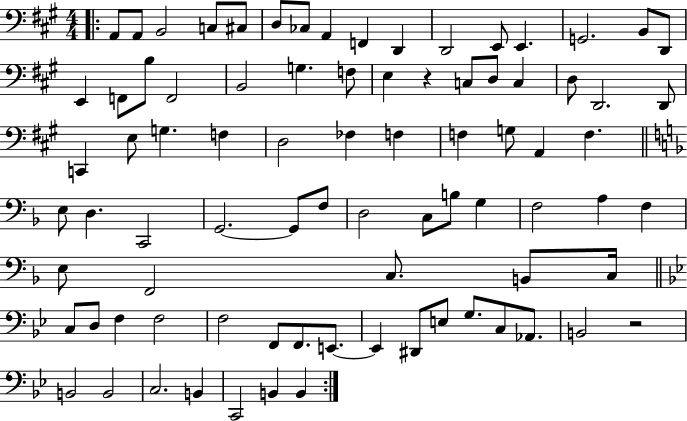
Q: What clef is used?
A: bass